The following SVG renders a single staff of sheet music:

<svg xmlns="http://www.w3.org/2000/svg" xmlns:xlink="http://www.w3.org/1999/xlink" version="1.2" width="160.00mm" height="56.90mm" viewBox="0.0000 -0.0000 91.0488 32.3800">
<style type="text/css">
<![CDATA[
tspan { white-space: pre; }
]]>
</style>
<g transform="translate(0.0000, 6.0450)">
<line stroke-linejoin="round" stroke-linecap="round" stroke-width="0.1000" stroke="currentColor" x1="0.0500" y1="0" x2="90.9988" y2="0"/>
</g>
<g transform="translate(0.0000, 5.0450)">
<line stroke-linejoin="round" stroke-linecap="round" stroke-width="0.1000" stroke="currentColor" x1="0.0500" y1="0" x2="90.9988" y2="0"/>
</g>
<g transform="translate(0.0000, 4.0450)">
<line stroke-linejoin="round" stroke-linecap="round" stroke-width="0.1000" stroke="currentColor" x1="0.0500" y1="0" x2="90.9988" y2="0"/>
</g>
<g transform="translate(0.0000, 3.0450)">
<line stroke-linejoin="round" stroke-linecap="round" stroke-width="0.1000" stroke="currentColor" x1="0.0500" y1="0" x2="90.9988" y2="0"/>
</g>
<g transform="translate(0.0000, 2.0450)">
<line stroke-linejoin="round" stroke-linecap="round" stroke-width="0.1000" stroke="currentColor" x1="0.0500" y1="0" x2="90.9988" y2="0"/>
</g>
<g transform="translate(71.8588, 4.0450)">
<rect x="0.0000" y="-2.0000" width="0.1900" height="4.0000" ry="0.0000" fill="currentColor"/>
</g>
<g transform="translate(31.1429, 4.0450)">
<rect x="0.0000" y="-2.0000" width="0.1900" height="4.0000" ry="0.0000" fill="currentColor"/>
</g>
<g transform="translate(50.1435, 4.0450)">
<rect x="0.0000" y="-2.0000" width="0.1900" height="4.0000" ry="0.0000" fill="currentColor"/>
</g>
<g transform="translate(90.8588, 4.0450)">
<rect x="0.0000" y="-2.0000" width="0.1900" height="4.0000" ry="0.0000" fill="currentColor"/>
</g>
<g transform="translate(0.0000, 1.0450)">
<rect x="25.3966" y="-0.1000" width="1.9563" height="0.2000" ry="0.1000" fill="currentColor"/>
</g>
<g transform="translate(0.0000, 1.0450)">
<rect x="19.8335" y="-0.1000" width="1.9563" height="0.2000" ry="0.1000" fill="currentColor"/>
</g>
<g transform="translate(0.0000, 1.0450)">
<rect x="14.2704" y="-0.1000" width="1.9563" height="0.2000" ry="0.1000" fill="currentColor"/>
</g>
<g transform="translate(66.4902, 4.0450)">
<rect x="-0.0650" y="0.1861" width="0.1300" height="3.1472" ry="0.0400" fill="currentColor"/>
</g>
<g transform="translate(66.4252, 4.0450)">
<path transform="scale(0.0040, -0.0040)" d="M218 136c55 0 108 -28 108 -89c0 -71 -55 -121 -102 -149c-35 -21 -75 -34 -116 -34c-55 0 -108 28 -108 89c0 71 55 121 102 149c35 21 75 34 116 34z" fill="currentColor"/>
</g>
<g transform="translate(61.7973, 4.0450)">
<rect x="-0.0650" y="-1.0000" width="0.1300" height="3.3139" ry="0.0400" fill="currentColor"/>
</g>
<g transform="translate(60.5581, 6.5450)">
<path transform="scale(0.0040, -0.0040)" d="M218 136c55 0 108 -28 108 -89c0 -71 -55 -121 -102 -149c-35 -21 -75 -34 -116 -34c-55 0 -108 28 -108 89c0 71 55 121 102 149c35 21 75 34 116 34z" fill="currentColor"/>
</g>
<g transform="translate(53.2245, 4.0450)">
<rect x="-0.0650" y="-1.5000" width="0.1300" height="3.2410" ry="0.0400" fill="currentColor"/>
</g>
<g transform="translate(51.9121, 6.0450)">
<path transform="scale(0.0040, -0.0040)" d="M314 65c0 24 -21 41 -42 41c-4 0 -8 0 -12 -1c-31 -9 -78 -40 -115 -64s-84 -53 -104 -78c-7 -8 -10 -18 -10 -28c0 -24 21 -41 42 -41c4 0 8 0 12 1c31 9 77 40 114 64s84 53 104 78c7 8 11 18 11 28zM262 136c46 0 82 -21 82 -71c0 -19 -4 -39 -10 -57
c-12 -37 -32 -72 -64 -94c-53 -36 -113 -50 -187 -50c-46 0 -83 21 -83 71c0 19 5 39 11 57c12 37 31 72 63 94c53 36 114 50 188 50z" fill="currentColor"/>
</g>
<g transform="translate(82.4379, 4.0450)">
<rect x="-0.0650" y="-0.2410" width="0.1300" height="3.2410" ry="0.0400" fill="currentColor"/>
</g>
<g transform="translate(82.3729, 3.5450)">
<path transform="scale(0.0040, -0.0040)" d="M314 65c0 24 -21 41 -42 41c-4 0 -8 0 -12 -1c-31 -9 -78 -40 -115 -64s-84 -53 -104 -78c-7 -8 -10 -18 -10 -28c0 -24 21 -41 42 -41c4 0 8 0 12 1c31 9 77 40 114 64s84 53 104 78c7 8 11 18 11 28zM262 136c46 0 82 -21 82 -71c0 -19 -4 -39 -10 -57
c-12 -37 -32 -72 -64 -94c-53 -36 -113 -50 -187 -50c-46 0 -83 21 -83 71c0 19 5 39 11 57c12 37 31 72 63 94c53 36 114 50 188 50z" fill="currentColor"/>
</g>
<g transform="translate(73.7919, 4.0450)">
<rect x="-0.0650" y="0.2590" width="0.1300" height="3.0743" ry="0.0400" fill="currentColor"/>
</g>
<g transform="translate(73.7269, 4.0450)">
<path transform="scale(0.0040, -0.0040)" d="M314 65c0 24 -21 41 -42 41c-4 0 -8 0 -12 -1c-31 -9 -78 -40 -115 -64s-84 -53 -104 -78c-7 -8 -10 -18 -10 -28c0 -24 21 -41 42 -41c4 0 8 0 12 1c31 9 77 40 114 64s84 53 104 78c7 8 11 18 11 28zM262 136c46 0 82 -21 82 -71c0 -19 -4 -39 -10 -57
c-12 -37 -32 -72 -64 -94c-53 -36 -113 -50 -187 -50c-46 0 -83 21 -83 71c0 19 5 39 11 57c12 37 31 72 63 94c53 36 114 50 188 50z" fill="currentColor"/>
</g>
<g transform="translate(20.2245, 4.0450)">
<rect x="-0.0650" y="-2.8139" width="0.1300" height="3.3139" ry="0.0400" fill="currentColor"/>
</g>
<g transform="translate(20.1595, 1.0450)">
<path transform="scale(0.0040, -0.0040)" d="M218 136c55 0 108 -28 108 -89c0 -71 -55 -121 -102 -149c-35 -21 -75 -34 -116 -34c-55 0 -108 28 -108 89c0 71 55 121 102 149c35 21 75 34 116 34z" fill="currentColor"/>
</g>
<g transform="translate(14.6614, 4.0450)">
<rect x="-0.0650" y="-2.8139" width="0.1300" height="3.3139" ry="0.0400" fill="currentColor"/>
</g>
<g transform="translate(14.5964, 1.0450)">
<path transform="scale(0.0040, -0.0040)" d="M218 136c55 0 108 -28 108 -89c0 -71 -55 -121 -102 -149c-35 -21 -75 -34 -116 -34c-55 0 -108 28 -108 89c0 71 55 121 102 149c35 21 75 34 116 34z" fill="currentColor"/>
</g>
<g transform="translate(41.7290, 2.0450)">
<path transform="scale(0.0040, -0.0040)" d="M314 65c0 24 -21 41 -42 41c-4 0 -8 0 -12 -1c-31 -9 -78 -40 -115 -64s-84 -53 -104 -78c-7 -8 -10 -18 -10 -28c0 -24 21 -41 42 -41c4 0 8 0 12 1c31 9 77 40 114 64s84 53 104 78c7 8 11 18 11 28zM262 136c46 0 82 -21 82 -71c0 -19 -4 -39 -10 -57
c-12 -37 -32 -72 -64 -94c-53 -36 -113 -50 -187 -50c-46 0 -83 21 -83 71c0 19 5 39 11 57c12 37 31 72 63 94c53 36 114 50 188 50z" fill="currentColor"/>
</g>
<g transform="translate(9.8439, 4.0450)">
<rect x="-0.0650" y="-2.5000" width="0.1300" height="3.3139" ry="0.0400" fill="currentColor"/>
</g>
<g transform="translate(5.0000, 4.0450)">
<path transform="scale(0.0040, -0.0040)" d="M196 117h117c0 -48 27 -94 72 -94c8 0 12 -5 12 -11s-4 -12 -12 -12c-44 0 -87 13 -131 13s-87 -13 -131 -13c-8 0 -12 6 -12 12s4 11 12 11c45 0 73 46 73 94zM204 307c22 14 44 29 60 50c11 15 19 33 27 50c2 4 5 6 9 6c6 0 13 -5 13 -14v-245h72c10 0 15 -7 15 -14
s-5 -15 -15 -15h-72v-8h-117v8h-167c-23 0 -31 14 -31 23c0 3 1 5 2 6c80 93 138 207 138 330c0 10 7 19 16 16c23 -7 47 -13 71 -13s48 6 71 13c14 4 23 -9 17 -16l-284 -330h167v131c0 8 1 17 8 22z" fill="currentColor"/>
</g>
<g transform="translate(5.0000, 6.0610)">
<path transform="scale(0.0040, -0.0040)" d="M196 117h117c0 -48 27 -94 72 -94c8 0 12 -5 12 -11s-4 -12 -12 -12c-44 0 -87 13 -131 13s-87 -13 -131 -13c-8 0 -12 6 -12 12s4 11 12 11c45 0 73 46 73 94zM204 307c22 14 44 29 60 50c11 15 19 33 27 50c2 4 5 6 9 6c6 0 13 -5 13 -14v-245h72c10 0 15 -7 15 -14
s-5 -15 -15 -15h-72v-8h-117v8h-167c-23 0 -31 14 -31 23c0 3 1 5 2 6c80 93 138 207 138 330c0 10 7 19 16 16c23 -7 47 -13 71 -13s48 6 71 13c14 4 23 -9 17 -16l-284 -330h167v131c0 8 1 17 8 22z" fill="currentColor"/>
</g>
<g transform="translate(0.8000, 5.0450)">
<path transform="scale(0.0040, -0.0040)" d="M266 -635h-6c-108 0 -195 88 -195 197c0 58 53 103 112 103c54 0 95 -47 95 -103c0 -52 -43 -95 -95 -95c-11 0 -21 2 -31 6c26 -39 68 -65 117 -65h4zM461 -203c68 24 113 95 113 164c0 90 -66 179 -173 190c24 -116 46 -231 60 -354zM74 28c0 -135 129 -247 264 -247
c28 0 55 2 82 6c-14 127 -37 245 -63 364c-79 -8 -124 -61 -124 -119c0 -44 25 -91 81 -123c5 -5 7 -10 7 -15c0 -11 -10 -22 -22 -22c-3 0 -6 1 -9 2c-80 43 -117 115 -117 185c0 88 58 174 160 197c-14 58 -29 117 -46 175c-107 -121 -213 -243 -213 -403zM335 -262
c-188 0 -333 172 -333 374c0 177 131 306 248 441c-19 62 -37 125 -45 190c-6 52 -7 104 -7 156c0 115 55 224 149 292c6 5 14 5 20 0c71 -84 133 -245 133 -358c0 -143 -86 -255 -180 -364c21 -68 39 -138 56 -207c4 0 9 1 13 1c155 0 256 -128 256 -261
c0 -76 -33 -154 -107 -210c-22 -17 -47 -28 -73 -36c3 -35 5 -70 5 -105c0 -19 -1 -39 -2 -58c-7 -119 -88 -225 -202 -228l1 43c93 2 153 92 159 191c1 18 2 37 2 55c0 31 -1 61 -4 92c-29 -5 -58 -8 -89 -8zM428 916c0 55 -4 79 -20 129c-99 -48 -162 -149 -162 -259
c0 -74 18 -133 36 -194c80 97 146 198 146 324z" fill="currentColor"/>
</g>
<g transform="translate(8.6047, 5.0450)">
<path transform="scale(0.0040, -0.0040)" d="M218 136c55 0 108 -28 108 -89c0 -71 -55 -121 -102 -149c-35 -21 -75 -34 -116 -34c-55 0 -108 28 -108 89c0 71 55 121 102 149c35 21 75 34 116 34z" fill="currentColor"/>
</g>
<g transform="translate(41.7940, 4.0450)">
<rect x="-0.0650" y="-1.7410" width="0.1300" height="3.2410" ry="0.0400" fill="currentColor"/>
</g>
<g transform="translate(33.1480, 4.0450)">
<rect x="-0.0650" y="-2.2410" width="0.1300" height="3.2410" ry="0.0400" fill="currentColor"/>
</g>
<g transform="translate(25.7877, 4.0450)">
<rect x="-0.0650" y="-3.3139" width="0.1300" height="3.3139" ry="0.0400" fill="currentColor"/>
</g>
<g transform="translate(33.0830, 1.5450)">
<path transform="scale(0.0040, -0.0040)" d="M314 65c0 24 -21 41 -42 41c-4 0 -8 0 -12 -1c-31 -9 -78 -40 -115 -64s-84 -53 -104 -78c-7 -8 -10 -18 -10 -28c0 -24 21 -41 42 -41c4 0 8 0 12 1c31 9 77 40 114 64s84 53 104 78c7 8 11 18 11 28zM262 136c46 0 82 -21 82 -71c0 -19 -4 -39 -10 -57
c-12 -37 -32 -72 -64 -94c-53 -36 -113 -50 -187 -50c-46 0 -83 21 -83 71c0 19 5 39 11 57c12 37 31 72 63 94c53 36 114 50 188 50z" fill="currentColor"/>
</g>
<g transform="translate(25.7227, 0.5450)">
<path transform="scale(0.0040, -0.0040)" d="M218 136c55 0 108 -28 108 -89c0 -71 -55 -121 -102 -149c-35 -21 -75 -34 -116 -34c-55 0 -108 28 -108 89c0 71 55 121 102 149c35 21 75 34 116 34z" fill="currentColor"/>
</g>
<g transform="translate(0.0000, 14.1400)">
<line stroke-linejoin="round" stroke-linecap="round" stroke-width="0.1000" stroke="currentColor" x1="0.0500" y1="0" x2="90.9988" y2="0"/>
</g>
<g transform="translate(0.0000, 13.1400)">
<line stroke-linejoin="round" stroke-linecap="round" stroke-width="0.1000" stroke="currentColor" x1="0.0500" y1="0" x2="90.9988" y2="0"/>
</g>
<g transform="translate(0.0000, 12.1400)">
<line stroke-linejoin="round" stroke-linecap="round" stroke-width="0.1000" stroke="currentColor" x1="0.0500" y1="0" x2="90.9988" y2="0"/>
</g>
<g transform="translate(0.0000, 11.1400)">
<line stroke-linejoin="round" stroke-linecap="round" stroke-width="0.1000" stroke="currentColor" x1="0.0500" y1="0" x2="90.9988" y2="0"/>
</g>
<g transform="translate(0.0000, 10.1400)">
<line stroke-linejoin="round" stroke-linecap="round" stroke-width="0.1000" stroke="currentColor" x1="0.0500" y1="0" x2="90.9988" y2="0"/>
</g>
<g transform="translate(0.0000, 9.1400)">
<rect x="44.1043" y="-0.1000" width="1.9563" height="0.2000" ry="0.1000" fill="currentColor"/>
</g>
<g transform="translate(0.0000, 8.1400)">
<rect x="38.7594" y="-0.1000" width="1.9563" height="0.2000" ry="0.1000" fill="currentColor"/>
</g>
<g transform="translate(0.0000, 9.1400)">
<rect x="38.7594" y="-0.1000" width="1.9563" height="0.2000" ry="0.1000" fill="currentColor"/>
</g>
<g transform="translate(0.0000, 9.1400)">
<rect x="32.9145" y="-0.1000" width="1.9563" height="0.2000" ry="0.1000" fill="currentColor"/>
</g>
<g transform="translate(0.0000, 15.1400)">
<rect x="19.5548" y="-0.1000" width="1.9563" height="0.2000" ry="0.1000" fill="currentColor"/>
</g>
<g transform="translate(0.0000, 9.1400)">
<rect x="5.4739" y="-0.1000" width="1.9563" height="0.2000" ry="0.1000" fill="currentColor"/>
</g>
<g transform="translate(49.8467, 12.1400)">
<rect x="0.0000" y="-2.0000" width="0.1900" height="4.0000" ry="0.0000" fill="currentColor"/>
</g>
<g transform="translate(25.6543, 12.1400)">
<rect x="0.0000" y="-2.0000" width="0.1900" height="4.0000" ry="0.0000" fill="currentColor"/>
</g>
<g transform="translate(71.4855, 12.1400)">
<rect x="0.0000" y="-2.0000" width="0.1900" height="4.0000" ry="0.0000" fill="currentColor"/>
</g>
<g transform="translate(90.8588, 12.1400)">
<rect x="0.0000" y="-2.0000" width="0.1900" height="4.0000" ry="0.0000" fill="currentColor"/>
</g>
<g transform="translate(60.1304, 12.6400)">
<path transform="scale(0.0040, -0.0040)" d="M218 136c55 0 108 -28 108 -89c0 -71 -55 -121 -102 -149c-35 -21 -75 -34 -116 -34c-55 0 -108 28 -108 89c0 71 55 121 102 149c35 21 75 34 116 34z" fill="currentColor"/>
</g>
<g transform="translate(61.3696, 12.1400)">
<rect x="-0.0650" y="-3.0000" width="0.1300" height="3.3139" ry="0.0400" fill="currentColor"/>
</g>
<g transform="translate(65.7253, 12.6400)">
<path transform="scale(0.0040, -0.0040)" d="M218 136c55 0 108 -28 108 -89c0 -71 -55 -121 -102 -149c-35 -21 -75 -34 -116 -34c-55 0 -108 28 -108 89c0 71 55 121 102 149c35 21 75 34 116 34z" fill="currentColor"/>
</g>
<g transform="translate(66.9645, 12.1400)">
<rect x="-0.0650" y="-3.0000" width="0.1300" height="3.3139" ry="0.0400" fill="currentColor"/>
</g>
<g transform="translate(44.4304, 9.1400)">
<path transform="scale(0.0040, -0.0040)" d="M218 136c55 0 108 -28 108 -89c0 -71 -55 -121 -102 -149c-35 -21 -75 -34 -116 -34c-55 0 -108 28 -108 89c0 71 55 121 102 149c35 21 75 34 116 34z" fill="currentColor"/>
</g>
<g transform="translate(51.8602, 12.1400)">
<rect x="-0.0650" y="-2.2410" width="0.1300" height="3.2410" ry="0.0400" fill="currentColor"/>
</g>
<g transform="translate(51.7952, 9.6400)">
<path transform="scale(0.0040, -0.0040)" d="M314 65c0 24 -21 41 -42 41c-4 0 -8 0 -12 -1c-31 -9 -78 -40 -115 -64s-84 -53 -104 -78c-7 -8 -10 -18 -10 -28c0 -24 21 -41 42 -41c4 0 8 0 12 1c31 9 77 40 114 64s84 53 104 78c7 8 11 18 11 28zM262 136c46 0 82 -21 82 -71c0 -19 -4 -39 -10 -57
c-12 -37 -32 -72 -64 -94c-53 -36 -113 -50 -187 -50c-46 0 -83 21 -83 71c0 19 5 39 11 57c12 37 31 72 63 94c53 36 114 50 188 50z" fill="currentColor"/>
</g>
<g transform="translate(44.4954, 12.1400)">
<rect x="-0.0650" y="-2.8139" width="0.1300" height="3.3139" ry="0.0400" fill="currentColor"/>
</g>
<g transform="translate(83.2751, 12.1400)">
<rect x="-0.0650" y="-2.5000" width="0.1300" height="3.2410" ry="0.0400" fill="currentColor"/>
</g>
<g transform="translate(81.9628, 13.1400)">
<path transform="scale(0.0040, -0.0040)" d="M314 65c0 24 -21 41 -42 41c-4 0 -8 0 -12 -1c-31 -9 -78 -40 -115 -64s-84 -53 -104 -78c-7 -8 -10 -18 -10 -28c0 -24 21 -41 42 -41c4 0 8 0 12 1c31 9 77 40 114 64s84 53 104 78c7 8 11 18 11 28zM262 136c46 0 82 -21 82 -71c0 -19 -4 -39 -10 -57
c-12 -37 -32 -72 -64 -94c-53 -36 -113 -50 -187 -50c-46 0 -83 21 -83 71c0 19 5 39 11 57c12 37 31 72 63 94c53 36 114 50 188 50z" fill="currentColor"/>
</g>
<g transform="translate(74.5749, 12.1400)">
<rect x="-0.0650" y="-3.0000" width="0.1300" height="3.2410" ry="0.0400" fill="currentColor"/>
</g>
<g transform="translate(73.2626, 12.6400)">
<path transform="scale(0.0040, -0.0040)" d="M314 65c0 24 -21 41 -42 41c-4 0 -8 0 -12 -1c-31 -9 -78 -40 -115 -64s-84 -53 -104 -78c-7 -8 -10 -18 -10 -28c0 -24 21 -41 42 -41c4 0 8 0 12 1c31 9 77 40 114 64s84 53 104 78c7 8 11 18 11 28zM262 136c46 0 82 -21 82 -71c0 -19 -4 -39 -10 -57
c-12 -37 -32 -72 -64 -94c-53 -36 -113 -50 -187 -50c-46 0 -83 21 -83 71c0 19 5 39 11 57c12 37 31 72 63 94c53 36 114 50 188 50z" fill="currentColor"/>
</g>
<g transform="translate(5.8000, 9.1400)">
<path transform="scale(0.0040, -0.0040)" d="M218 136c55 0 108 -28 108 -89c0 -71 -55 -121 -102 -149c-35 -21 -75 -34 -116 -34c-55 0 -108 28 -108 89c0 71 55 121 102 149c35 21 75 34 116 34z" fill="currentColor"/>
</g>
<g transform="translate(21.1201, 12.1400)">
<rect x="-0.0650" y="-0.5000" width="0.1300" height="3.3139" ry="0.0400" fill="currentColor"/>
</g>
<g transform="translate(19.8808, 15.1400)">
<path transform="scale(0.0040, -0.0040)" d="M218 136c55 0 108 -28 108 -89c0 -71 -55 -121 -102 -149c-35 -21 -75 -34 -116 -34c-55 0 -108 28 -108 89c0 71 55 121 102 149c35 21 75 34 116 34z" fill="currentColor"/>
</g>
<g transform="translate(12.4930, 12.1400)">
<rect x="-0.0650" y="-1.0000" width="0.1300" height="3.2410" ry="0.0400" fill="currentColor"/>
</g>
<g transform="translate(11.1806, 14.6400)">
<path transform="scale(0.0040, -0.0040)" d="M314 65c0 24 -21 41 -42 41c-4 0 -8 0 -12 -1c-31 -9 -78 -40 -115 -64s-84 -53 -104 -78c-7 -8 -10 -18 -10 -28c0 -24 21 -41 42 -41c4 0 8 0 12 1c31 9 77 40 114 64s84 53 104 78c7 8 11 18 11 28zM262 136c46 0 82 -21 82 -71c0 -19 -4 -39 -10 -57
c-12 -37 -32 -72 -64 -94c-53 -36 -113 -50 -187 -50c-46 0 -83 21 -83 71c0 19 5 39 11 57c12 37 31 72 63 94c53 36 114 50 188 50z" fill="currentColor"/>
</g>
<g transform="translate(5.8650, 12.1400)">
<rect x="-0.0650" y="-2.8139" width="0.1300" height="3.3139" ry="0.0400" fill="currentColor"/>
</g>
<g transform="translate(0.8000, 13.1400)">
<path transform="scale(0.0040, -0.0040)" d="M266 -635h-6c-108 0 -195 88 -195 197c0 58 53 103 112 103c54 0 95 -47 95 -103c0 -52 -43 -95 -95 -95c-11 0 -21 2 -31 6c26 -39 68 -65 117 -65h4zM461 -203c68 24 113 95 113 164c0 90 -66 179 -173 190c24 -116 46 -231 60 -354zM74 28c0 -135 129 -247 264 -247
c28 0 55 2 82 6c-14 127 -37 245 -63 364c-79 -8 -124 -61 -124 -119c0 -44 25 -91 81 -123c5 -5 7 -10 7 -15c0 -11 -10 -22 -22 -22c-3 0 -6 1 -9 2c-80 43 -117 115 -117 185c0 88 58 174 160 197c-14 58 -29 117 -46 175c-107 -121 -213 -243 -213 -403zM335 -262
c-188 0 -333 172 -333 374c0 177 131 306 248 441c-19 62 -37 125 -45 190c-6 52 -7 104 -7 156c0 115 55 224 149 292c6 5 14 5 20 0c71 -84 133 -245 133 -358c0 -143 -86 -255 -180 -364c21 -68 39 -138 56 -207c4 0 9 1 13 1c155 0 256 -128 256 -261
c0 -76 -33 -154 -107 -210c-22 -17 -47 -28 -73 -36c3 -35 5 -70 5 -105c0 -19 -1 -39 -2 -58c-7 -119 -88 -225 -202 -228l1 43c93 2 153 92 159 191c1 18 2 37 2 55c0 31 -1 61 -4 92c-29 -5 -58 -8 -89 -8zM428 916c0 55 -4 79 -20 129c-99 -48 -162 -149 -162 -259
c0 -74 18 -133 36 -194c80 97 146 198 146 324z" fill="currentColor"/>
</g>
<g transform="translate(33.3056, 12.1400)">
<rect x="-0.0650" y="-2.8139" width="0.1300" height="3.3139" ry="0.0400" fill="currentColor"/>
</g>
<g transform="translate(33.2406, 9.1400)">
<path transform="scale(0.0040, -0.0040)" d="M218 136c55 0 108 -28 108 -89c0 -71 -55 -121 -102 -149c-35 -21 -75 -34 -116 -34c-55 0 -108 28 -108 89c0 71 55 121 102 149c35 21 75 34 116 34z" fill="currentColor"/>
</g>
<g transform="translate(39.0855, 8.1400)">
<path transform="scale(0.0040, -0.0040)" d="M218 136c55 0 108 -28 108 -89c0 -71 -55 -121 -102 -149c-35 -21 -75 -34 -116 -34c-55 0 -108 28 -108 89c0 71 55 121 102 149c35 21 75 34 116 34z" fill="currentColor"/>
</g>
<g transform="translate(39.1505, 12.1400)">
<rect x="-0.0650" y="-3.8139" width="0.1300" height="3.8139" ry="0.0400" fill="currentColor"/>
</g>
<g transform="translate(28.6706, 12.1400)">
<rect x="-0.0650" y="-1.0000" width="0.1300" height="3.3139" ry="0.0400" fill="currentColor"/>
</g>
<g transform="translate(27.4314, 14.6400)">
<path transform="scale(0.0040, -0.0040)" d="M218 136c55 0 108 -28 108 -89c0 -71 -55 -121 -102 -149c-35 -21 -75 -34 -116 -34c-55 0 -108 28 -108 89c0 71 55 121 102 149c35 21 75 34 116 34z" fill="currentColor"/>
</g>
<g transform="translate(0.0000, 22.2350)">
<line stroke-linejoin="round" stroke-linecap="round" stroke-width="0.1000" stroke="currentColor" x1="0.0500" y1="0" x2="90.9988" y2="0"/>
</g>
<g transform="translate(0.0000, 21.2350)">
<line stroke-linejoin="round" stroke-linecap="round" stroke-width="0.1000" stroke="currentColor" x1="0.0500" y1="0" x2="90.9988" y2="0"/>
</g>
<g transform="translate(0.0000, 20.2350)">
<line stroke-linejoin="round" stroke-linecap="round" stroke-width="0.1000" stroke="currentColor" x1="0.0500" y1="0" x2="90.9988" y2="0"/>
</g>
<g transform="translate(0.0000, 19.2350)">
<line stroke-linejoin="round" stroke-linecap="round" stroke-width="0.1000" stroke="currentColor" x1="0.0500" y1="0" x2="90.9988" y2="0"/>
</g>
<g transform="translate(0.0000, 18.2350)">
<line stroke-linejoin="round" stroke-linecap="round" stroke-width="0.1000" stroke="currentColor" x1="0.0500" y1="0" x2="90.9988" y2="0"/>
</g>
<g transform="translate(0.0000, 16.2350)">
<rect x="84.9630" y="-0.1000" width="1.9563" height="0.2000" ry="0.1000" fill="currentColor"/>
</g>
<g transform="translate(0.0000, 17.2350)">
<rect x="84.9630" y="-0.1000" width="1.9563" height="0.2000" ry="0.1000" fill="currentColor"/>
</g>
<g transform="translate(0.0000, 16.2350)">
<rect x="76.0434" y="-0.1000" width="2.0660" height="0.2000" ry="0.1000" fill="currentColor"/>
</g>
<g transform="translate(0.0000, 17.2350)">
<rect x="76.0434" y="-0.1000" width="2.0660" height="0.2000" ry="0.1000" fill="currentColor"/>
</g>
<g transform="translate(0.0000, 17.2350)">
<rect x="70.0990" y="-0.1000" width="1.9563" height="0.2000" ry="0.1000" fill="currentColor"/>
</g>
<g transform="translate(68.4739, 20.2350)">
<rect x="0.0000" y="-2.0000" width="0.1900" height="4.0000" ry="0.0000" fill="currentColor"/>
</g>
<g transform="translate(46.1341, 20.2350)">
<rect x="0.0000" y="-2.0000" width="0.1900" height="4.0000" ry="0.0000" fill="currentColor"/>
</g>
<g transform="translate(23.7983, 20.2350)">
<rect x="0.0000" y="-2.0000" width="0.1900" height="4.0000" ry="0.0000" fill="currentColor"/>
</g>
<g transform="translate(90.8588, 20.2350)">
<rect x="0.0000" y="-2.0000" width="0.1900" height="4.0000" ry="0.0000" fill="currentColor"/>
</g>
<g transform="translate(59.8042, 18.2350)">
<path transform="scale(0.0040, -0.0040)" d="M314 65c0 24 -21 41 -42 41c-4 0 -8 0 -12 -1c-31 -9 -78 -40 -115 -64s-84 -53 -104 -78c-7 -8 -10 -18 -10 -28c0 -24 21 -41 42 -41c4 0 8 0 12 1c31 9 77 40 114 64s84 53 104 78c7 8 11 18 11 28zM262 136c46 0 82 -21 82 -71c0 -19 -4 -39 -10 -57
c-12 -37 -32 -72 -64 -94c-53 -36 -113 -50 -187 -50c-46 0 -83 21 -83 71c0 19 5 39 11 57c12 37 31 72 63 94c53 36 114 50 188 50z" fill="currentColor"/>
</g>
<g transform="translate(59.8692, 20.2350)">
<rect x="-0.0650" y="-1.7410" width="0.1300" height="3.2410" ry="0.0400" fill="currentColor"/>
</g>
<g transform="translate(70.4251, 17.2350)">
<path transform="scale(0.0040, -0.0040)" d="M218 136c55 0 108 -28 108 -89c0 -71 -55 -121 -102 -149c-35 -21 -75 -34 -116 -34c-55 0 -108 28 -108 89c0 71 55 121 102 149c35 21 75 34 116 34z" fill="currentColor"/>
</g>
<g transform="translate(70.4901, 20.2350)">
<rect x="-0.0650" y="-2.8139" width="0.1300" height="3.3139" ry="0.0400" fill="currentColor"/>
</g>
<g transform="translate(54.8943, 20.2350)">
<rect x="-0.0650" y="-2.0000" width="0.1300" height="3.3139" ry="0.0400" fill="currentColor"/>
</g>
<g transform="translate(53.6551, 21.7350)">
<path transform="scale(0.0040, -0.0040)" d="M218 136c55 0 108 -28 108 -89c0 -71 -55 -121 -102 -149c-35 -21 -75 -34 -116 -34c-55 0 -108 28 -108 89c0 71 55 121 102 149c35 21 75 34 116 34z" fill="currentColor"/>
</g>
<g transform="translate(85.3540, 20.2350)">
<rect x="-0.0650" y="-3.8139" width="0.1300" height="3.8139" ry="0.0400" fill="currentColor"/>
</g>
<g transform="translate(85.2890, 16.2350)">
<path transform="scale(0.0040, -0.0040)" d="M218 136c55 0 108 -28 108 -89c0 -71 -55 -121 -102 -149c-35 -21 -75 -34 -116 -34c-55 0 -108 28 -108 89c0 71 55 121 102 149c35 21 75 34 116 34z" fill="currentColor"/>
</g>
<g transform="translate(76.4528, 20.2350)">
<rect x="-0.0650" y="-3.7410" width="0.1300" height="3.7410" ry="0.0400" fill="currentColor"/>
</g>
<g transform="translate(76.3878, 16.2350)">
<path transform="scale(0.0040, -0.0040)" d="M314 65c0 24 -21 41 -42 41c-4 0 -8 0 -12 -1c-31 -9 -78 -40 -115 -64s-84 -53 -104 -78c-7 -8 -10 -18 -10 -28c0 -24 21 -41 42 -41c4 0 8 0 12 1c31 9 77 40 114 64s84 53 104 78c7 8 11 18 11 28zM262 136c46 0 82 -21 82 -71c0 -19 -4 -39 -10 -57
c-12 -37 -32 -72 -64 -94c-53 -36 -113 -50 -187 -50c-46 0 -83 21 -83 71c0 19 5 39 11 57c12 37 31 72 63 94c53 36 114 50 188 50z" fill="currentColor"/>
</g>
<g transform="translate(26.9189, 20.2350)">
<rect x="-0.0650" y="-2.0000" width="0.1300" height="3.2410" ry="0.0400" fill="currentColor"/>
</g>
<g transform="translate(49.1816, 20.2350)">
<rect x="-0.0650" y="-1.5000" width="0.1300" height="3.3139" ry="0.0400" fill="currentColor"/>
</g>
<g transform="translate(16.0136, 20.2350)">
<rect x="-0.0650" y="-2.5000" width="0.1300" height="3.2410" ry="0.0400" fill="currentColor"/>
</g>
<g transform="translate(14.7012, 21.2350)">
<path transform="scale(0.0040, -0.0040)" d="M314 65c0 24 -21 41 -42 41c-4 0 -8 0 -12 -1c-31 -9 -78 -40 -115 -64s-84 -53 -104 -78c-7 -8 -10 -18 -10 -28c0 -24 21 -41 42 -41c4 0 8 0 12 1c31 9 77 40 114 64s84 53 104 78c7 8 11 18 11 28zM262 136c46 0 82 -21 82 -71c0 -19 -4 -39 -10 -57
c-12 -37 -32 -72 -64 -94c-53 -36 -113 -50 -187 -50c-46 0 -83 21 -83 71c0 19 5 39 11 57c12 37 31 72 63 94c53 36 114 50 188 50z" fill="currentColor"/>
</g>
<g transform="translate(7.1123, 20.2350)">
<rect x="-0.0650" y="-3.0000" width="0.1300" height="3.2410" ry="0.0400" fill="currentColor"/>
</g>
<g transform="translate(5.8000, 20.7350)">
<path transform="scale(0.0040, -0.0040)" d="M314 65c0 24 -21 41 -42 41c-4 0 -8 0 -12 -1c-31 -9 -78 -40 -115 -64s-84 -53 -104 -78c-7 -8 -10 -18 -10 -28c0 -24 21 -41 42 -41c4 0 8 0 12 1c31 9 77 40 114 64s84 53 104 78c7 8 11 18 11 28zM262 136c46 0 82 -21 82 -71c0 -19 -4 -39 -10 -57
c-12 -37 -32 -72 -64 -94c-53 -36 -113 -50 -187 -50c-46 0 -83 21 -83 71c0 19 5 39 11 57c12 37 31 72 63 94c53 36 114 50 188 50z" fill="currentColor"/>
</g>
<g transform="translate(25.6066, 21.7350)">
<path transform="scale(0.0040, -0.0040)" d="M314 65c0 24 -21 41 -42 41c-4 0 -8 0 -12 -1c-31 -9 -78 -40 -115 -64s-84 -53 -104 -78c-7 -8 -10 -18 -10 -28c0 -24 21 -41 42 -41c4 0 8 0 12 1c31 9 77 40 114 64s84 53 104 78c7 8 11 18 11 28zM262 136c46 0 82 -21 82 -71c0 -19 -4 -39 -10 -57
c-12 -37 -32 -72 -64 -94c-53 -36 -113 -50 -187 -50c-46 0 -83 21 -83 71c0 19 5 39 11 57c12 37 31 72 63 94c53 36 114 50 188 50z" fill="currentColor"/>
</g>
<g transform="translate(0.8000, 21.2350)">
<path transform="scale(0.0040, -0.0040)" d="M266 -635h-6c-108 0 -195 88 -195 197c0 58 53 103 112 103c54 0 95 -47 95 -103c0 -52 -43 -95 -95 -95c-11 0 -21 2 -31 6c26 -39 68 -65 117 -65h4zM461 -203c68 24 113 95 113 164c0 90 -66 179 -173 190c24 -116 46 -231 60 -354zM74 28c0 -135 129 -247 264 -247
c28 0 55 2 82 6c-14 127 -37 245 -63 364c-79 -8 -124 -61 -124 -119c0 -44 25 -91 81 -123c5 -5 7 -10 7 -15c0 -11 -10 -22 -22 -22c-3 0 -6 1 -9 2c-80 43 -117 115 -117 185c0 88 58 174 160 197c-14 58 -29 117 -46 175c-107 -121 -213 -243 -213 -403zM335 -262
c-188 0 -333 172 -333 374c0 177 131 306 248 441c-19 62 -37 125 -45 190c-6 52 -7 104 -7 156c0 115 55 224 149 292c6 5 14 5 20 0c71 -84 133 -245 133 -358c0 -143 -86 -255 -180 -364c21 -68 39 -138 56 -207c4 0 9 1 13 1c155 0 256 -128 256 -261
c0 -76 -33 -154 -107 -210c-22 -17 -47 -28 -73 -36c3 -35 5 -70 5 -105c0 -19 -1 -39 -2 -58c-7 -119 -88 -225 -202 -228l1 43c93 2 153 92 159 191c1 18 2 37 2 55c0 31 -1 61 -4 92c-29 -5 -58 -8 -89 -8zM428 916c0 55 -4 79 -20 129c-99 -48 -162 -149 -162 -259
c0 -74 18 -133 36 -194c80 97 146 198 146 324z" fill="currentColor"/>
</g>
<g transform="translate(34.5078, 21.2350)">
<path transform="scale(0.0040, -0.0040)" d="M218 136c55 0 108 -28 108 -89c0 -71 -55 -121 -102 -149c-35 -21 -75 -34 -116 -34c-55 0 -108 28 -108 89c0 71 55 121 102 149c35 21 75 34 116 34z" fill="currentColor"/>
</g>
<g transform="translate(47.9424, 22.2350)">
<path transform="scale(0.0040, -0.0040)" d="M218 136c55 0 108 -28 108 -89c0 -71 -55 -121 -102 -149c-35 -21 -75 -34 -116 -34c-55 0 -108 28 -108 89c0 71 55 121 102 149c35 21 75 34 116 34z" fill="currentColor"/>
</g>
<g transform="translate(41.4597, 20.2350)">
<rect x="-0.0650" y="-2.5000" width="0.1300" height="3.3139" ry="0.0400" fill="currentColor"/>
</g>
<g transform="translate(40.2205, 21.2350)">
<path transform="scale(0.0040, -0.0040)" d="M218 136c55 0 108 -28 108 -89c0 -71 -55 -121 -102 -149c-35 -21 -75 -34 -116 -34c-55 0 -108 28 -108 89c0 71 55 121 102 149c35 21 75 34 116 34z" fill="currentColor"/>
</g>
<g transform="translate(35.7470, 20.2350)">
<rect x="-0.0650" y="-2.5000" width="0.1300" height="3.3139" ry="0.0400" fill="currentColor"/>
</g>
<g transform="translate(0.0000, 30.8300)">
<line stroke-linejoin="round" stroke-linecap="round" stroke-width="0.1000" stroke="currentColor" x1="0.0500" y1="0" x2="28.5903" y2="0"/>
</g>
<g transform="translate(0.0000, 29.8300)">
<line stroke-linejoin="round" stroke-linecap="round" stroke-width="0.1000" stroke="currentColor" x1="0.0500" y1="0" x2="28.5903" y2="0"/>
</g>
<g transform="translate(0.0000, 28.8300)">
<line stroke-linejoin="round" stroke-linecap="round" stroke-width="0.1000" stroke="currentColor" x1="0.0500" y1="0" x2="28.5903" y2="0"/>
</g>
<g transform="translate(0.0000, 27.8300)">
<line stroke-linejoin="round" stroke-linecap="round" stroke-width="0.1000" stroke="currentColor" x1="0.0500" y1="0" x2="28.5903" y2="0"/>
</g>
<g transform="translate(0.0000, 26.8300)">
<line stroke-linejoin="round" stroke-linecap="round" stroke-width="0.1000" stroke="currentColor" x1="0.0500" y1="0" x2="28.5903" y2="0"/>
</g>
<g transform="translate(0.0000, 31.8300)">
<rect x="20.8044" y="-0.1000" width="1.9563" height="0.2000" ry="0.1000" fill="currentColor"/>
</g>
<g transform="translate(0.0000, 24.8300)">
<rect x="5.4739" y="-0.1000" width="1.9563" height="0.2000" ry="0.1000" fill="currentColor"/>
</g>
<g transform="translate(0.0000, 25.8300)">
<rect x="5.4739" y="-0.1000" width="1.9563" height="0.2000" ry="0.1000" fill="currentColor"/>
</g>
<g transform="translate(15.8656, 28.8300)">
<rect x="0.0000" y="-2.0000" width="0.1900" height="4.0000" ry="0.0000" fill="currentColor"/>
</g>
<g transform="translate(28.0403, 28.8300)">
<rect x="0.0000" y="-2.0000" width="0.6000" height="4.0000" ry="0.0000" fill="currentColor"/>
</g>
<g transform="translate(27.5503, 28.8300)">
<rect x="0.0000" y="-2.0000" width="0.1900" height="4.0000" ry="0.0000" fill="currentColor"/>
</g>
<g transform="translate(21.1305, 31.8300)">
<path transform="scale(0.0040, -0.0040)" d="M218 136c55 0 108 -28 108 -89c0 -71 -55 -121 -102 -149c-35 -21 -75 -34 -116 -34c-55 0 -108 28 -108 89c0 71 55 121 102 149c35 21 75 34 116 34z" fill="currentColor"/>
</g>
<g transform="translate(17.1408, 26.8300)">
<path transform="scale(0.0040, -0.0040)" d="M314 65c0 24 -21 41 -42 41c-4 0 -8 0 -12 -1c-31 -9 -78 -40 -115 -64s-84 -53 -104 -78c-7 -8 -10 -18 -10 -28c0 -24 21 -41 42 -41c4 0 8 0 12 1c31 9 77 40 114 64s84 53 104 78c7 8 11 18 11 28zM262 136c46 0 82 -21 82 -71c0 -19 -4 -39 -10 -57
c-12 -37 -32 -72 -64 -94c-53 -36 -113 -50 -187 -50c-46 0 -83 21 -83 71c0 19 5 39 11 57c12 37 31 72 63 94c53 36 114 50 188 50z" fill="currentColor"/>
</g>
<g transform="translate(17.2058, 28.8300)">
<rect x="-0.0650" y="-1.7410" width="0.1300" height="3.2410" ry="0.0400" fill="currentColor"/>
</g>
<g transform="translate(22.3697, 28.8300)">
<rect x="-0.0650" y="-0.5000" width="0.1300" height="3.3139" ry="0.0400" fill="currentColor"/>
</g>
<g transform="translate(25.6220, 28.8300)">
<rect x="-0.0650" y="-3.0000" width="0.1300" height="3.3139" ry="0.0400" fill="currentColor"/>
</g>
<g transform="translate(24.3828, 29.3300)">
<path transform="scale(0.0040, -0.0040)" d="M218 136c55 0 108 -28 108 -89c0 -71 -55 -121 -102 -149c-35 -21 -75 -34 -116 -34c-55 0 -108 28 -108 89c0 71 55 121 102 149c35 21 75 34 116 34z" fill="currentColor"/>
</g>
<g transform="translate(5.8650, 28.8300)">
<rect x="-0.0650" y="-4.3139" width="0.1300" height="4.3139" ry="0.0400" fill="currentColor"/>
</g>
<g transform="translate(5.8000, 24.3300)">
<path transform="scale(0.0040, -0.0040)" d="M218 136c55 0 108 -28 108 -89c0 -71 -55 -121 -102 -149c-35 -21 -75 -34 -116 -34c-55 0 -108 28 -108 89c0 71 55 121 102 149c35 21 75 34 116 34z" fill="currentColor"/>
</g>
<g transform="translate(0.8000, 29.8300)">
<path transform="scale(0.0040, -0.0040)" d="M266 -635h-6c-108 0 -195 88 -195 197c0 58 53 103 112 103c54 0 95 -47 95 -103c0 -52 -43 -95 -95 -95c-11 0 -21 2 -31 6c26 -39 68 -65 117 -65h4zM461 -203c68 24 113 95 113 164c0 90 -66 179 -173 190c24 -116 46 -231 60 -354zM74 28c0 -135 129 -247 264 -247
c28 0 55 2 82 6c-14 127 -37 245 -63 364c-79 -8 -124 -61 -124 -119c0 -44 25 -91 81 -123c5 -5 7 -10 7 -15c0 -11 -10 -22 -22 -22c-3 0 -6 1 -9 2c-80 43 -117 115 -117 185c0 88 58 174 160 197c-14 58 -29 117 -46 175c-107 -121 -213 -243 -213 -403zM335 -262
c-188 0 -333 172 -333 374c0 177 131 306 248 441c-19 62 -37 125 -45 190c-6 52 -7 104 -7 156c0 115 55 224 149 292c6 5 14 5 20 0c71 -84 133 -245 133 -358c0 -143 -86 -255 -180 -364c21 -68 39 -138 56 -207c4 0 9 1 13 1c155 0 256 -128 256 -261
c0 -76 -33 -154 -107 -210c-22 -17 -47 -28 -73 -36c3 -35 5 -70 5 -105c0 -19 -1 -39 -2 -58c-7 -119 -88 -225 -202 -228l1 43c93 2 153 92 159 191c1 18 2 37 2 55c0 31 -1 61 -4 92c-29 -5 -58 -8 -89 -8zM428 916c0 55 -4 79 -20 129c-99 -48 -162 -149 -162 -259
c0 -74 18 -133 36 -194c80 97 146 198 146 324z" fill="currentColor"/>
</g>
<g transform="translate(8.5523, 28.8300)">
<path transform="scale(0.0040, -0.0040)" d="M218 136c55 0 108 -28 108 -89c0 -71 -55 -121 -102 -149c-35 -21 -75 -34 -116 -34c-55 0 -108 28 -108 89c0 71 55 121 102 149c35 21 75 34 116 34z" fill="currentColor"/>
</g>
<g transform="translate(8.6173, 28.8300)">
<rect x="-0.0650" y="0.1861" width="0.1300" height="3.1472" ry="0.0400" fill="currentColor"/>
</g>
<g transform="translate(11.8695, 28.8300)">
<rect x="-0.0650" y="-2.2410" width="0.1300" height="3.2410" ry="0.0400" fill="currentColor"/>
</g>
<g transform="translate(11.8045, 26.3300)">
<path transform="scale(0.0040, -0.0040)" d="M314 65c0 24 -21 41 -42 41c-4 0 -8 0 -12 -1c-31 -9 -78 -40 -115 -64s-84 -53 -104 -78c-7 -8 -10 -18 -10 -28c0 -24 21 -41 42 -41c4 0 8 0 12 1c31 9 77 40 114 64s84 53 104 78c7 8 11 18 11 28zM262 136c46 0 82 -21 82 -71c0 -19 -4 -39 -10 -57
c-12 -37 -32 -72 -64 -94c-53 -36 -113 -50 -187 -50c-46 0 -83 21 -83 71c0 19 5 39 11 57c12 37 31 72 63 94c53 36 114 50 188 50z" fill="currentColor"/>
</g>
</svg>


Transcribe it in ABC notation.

X:1
T:
M:4/4
L:1/8
K:C
G2 a2 a2 b2 | g4 f4 | E4 D2 B2 | B4 c4 |
a2 D4 C2 | D2 a2 c'2 a2 | g4 A2 A2 | A4 G4 |
A4 G4 | F4 G2 G2 | E2 F2 f4 | a2 c'4 c'2 |
d'2 B2 g4 | f4 C2 A2 |]